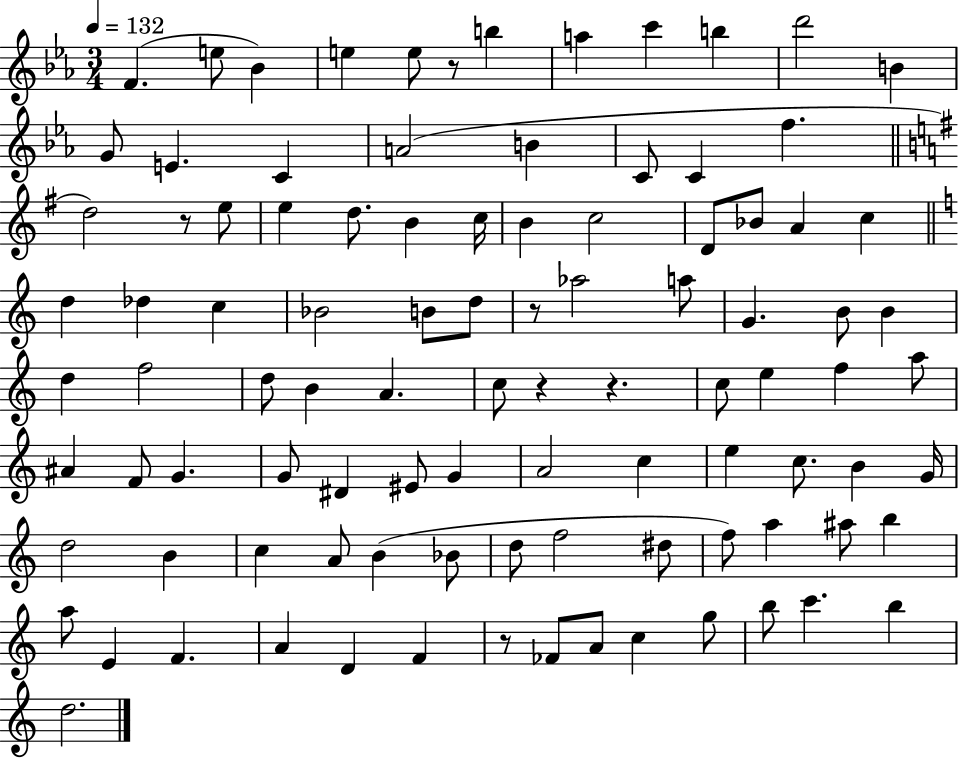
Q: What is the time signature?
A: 3/4